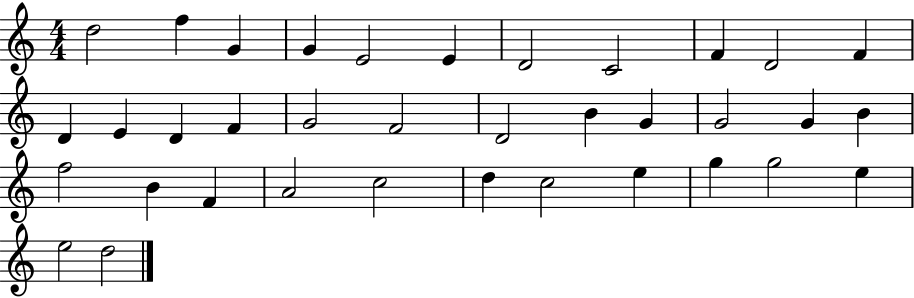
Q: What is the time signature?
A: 4/4